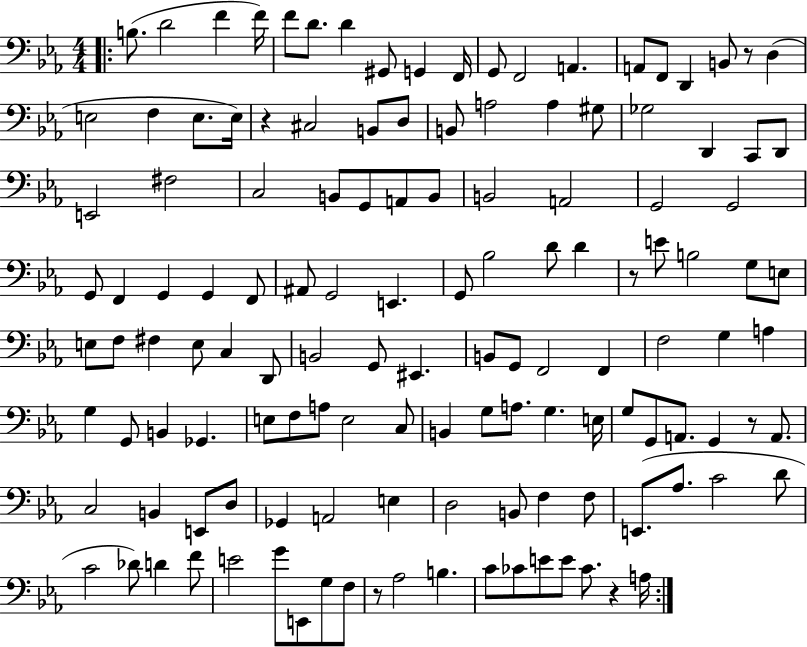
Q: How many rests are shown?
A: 6